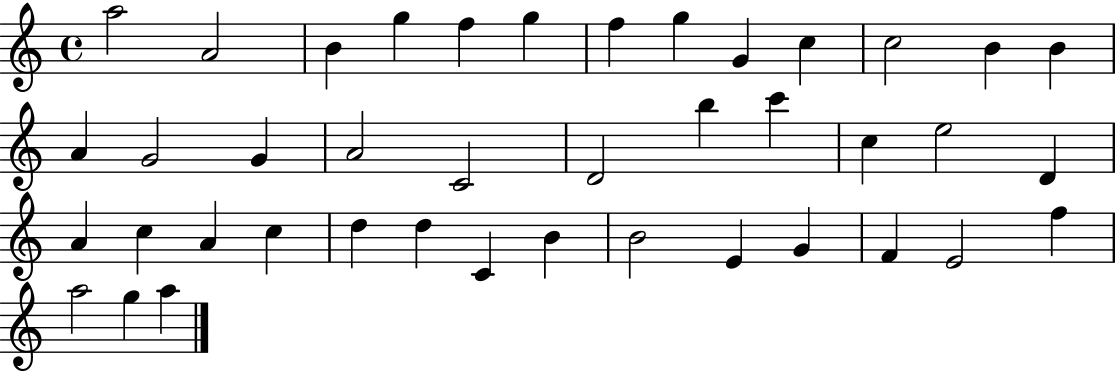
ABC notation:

X:1
T:
M:C
L:1/8
K:C
a4 A4 | B2 g2 f2 g2 | f2 g2 G2 c2 | c4 B2 B2 |
A2 G4 G2 | A4 C4 | D4 b2 c'2 | c2 e4 D2 |
A2 c2 A2 c2 | d2 d2 C2 B2 | B4 E2 G2 | F2 E4 f2 |
a4 g2 a2 |]